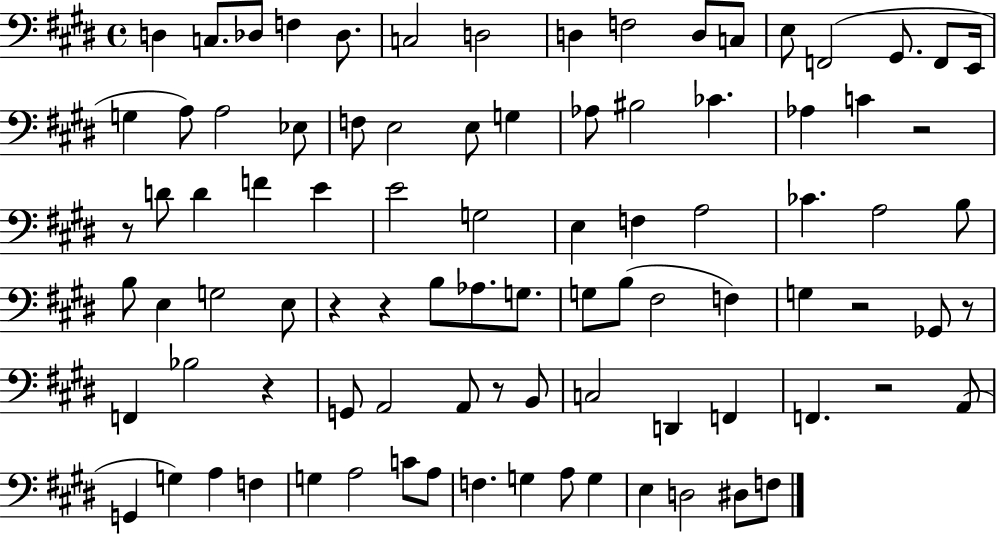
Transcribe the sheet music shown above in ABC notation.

X:1
T:
M:C
L:1/8
K:E clef=bass
=D,2 =C,3/2 _D, =F,2 _D,3/2 | =C,4 =D,4 | =D,2 =F,4 =D, =C, | E, (=F,,4 G,,3/2 =F,, E,,/2 |
=G,2 A,) A,4 _E, | =F, E,4 E, =G,2 | _A, ^B,4 _C3 | _A,2 =C2 z4 |
z =D =D2 =F2 E2 | E4 =G,4 | E,2 =F,2 A,4 | _C3 A,4 B, |
B, E,2 =G,4 E, | z2 z2 B, _A,3/2 =G,3/2 | =G, (B, F,4 =F,2) | =G,2 z4 _G,, z |
=F,,2 _B,4 z2 | =G,, A,,4 A,, z B,, | =C,4 =D,,2 =F,,2 | =F,,3 z4 (A,, |
=G,,2 =G,2) A,2 =F,2 | =G,2 A,4 =C A, | =F,3 =G,2 A, =G,2 | E,2 =D,4 ^D, =F, |]